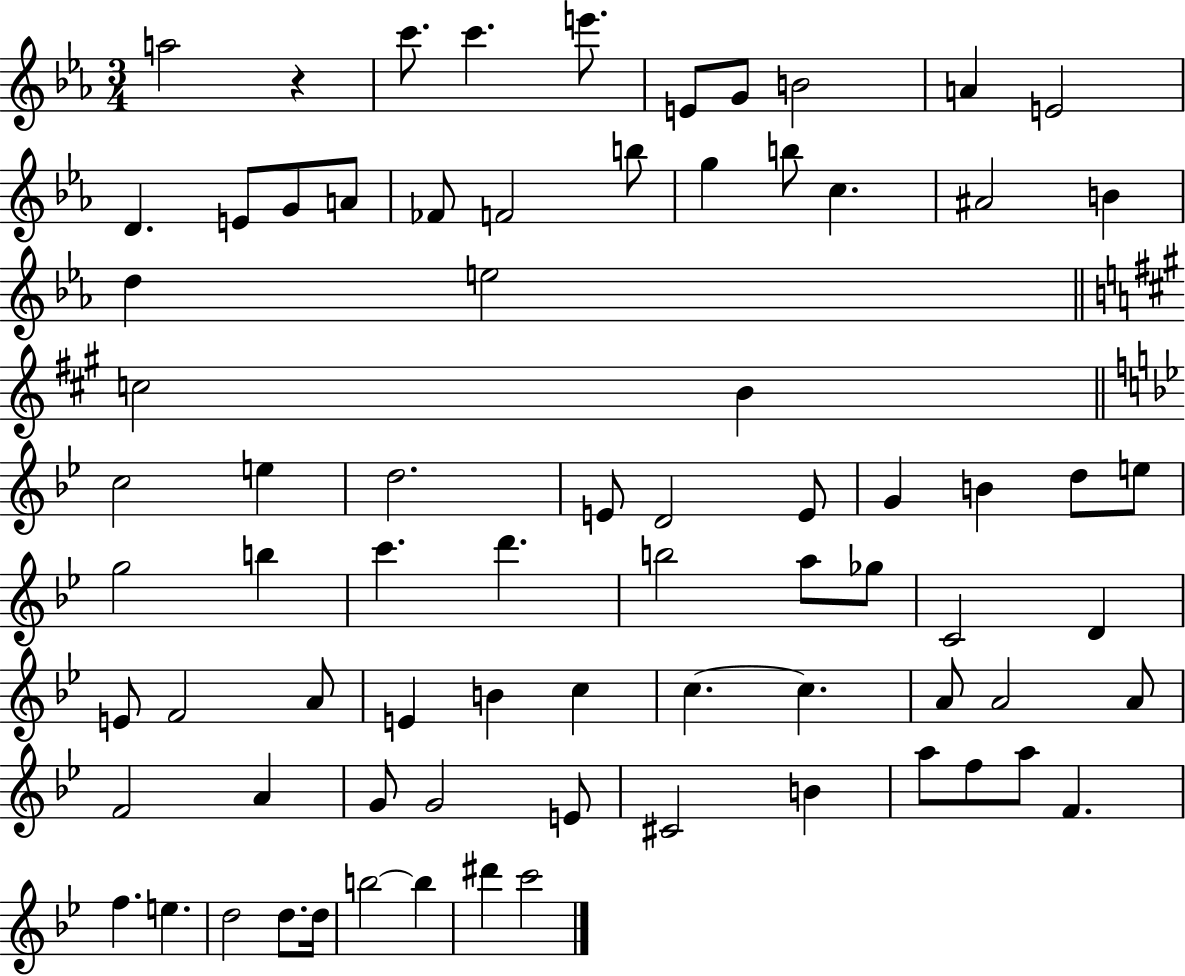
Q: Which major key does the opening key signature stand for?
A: Eb major